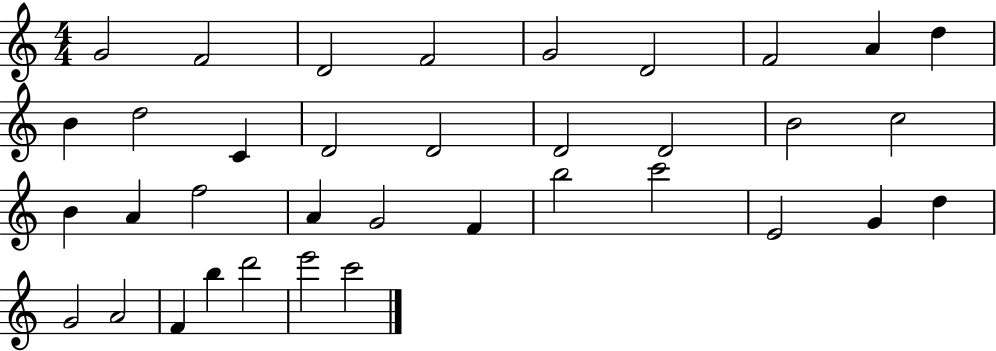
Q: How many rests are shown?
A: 0